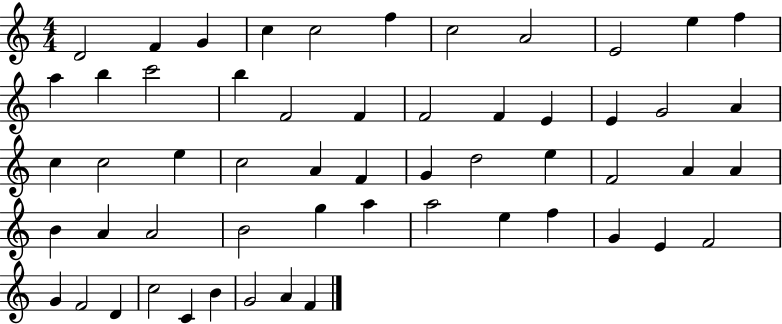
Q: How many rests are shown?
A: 0